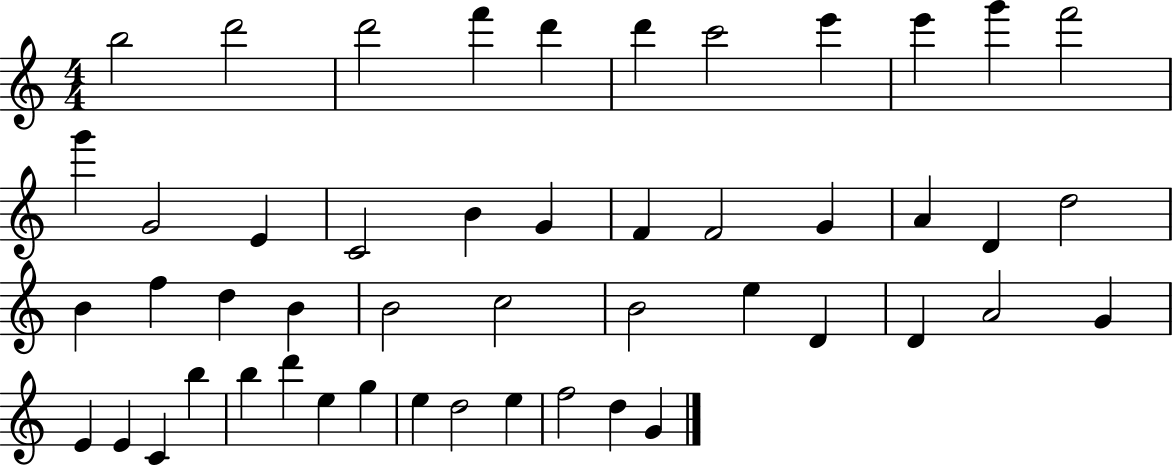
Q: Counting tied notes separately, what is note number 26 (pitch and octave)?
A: D5